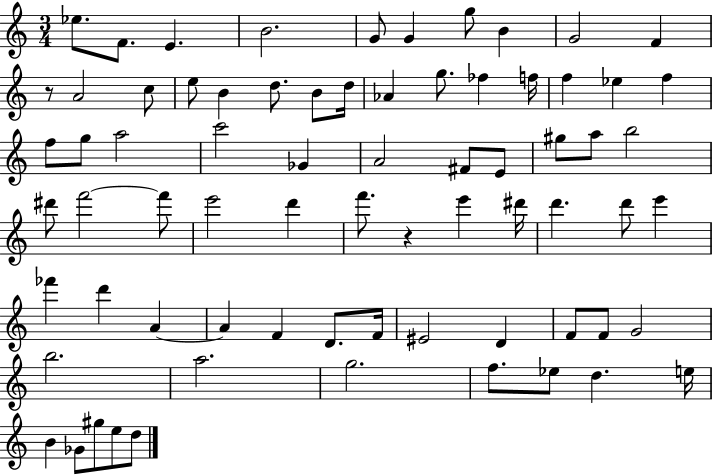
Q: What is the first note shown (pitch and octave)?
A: Eb5